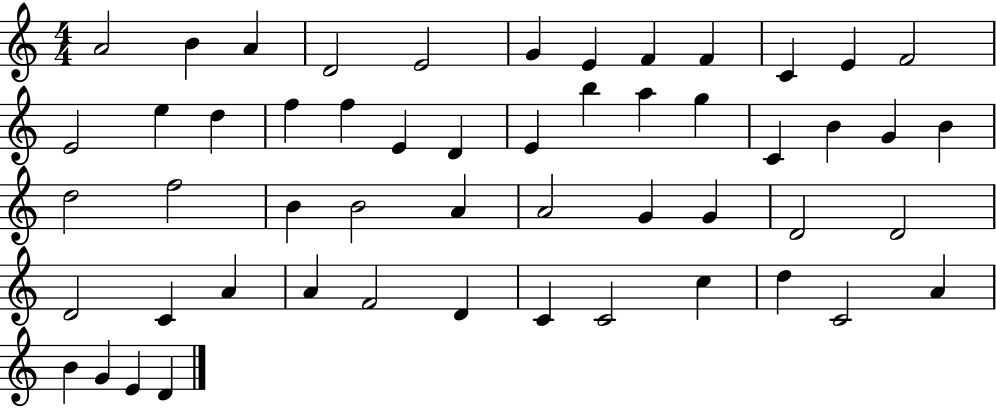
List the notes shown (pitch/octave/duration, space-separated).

A4/h B4/q A4/q D4/h E4/h G4/q E4/q F4/q F4/q C4/q E4/q F4/h E4/h E5/q D5/q F5/q F5/q E4/q D4/q E4/q B5/q A5/q G5/q C4/q B4/q G4/q B4/q D5/h F5/h B4/q B4/h A4/q A4/h G4/q G4/q D4/h D4/h D4/h C4/q A4/q A4/q F4/h D4/q C4/q C4/h C5/q D5/q C4/h A4/q B4/q G4/q E4/q D4/q